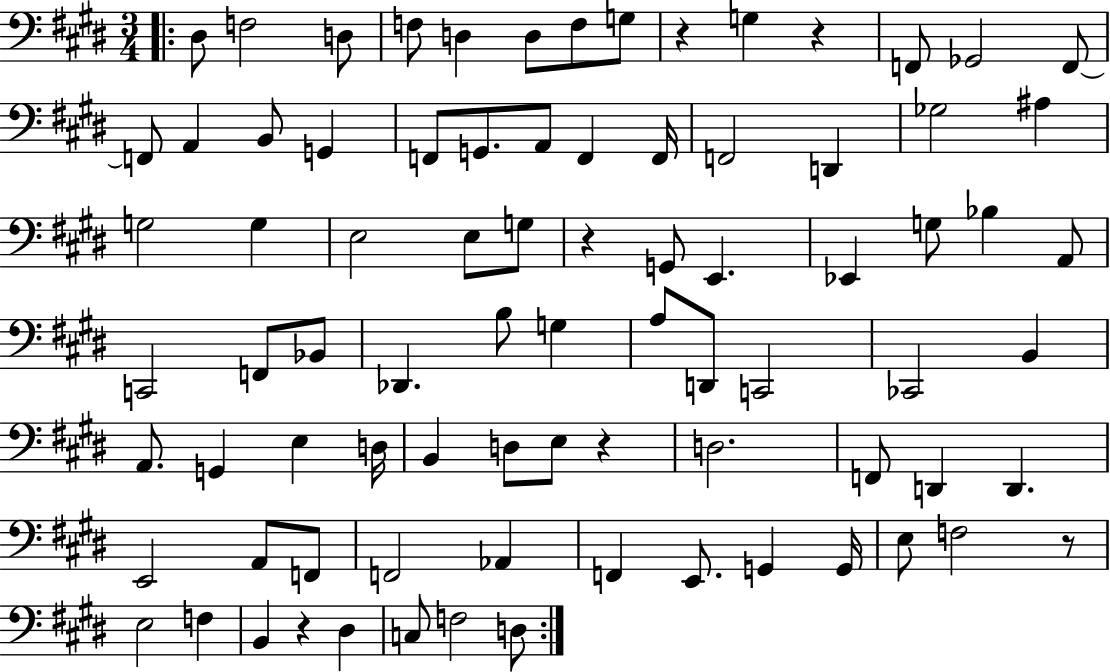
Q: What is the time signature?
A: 3/4